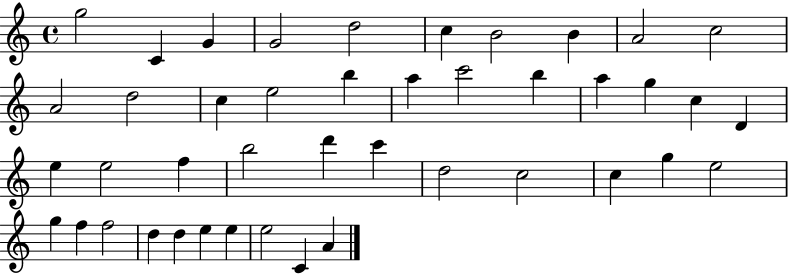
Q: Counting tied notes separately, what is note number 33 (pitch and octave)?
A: E5